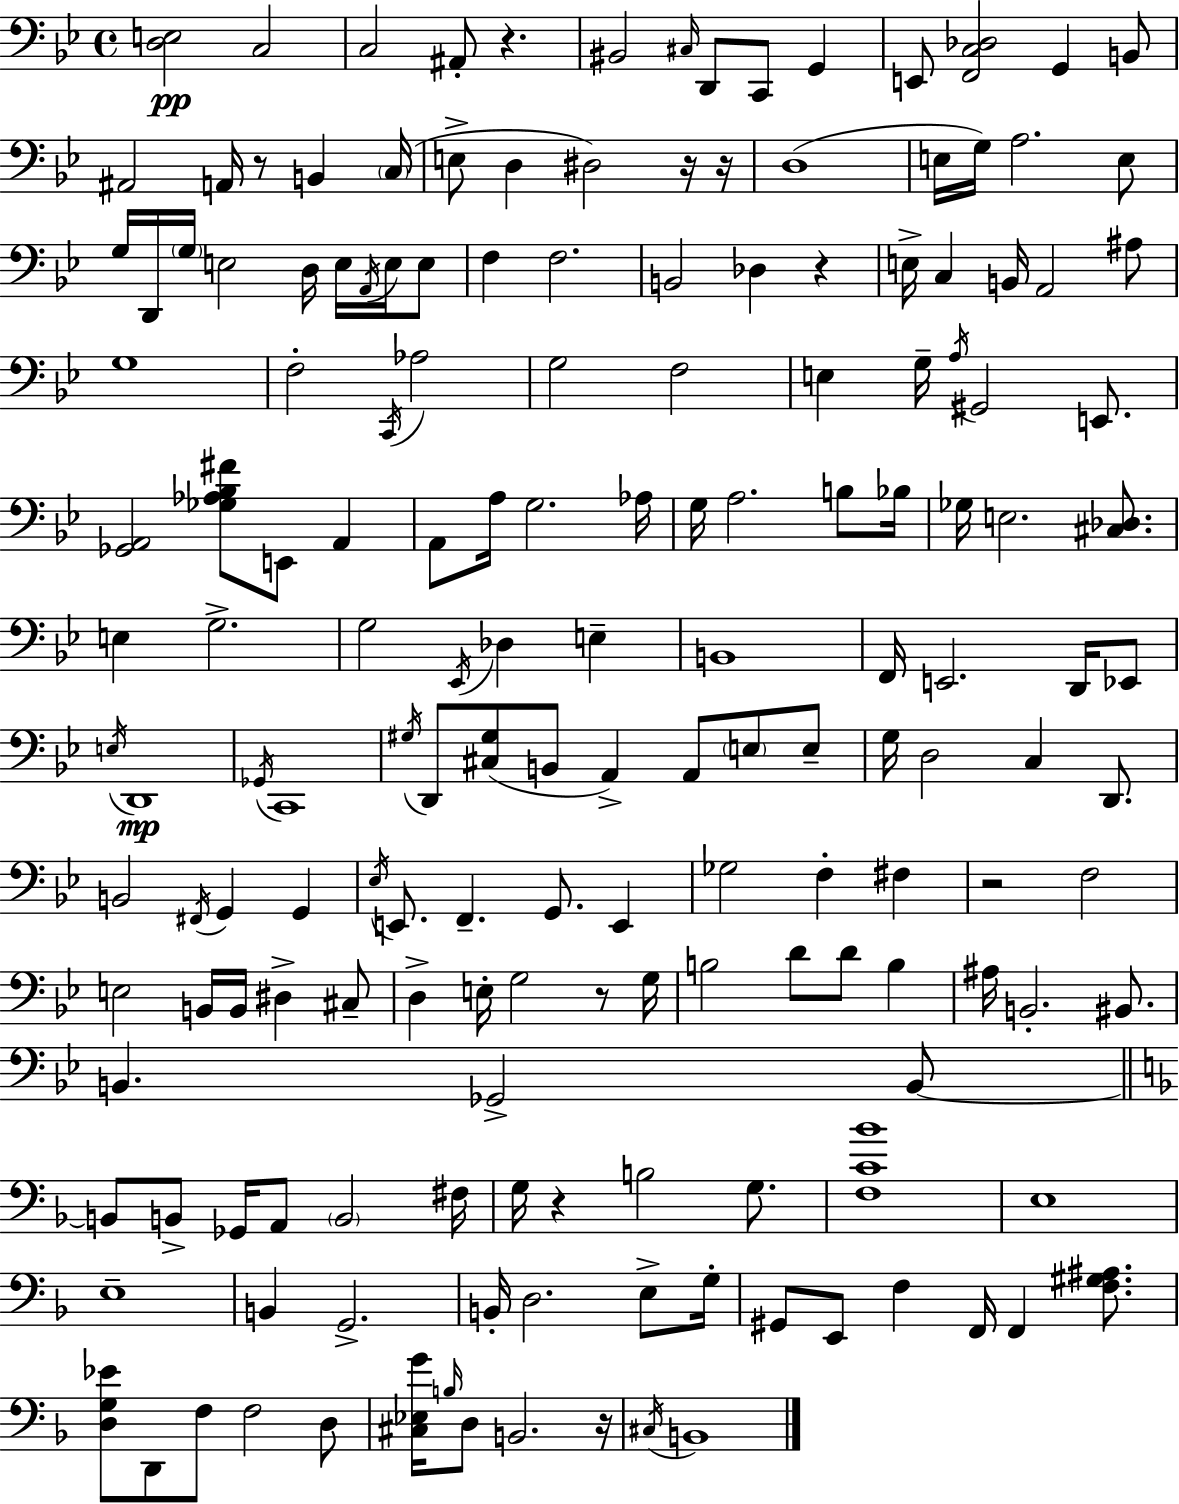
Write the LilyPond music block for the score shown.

{
  \clef bass
  \time 4/4
  \defaultTimeSignature
  \key bes \major
  <d e>2\pp c2 | c2 ais,8-. r4. | bis,2 \grace { cis16 } d,8 c,8 g,4 | e,8 <f, c des>2 g,4 b,8 | \break ais,2 a,16 r8 b,4 \parenthesize c16( | e8-> d4 dis2) r16 r16 | d1( | e16 g16) a2. e8 | \break g16 d,16 \parenthesize g16 e2 d16 e16 \acciaccatura { a,16 } e16 e8 | f4 f2. | b,2 des4 r4 | e16-> c4 b,16 a,2 ais8 | \break g1 | f2-. \acciaccatura { c,16 } aes2 | g2 f2 | e4 g16-- \acciaccatura { a16 } gis,2 e,8. | \break <ges, a,>2 <ges aes bes fis'>8 e,8 a,4 | a,8 a16 g2. aes16 | g16 a2. b8 bes16 | ges16 e2. <cis des>8. | \break e4 g2.-> | g2 \acciaccatura { ees,16 } des4 e4-- | b,1 | f,16 e,2. d,16 ees,8 | \break \acciaccatura { e16 } d,1\mp | \acciaccatura { ges,16 } c,1 | \acciaccatura { gis16 } d,8 <cis gis>8( b,8 a,4->) a,8 \parenthesize e8 e8-- | g16 d2 c4 d,8. | \break b,2 \acciaccatura { fis,16 } g,4 g,4 | \acciaccatura { ees16 } e,8. f,4.-- g,8. e,4 | ges2 f4-. fis4 | r2 f2 | \break e2 b,16 b,16 dis4-> cis8-- | d4-> e16-. g2 r8 g16 | b2 d'8 d'8 b4 | ais16 b,2.-. bis,8. | \break b,4. ges,2-> b,8~ | \bar "||" \break \key d \minor b,8 b,8-> ges,16 a,8 \parenthesize b,2 fis16 | g16 r4 b2 g8. | <f c' bes'>1 | e1 | \break e1-- | b,4 g,2.-> | b,16-. d2. e8-> g16-. | gis,8 e,8 f4 f,16 f,4 <f gis ais>8. | \break <d g ees'>8 d,8 f8 f2 d8 | <cis ees g'>16 \grace { b16 } d8 b,2. r16 | \acciaccatura { cis16 } b,1 | \bar "|."
}